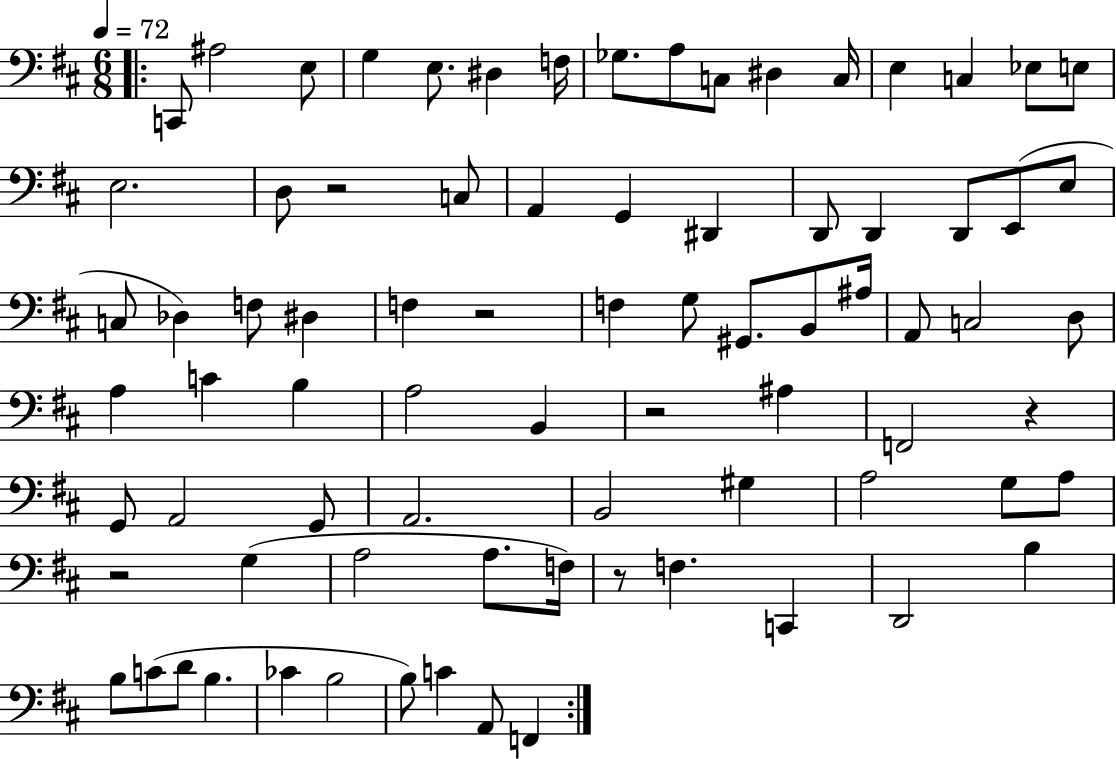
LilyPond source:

{
  \clef bass
  \numericTimeSignature
  \time 6/8
  \key d \major
  \tempo 4 = 72
  \repeat volta 2 { \bar ".|:" c,8 ais2 e8 | g4 e8. dis4 f16 | ges8. a8 c8 dis4 c16 | e4 c4 ees8 e8 | \break e2. | d8 r2 c8 | a,4 g,4 dis,4 | d,8 d,4 d,8 e,8( e8 | \break c8 des4) f8 dis4 | f4 r2 | f4 g8 gis,8. b,8 ais16 | a,8 c2 d8 | \break a4 c'4 b4 | a2 b,4 | r2 ais4 | f,2 r4 | \break g,8 a,2 g,8 | a,2. | b,2 gis4 | a2 g8 a8 | \break r2 g4( | a2 a8. f16) | r8 f4. c,4 | d,2 b4 | \break b8 c'8( d'8 b4. | ces'4 b2 | b8) c'4 a,8 f,4 | }
}